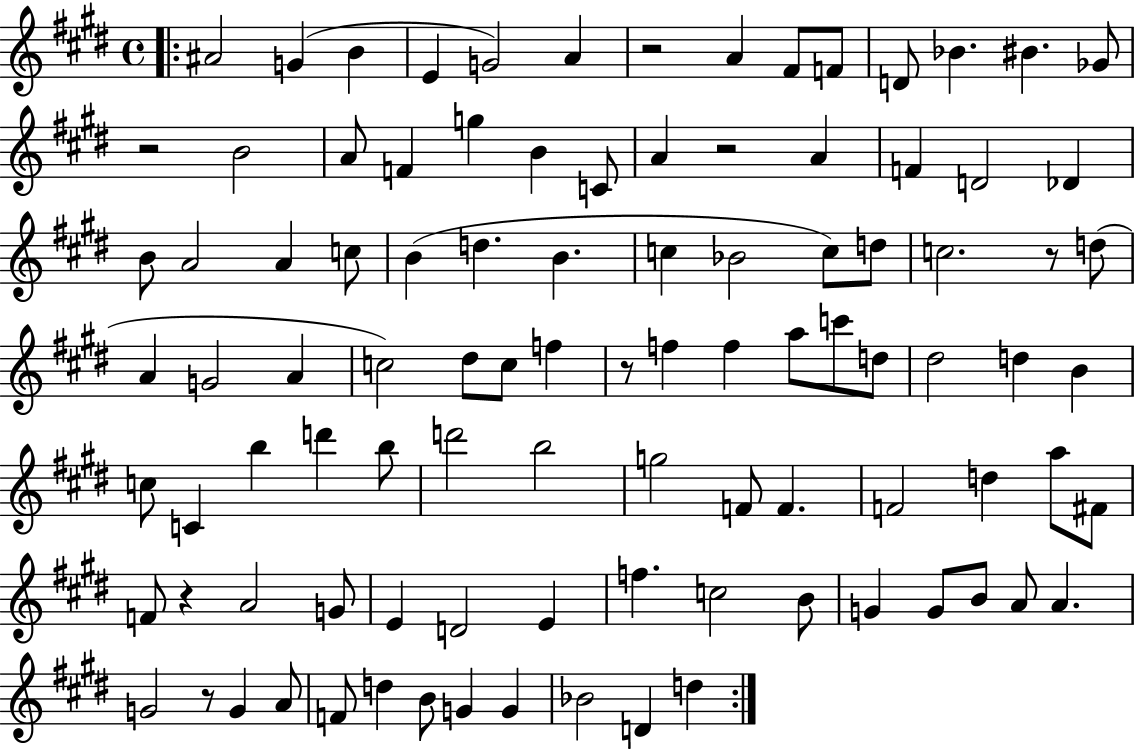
X:1
T:
M:C
L:1/8
K:E
|: ^A4 (=G2 B2 | E2 =G4) A2 | z4 A2 F =F | =D _B3 ^B3 _G |
z4 B4 | A =F2 =g2 B2 =C | A2 z4 A2 | =F2 =D4 _D2 |
B A4 A2 =c | (B2 =d3 B3 | =c2 _B4 =c) =d | =c6 z (=d |
A2 =G4 A2 | =c4) d =c =f2 | z =f2 =f2 a =c' =d | d4 =d2 B2 |
=c =C2 b2 =d'2 b | =d'4 b4 | =g4 =F =F3 | =F4 =d2 a ^F |
=F z2 A4 =G | E2 =D4 E2 | =f3 =c4 B | =G2 =G B A A3 |
=G4 z =G2 A | =F =d2 B =G2 =G2 | _B4 =D2 =d2 :|